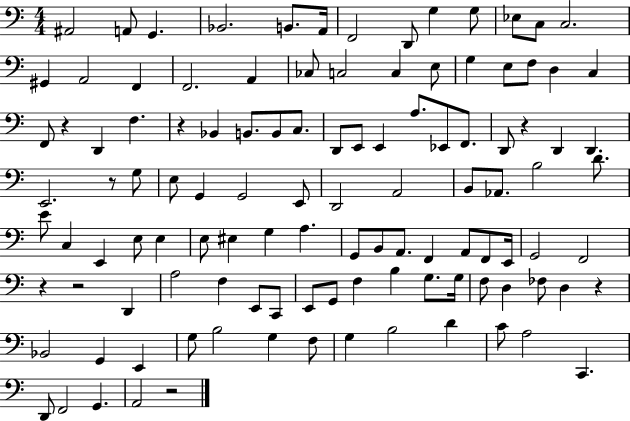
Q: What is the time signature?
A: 4/4